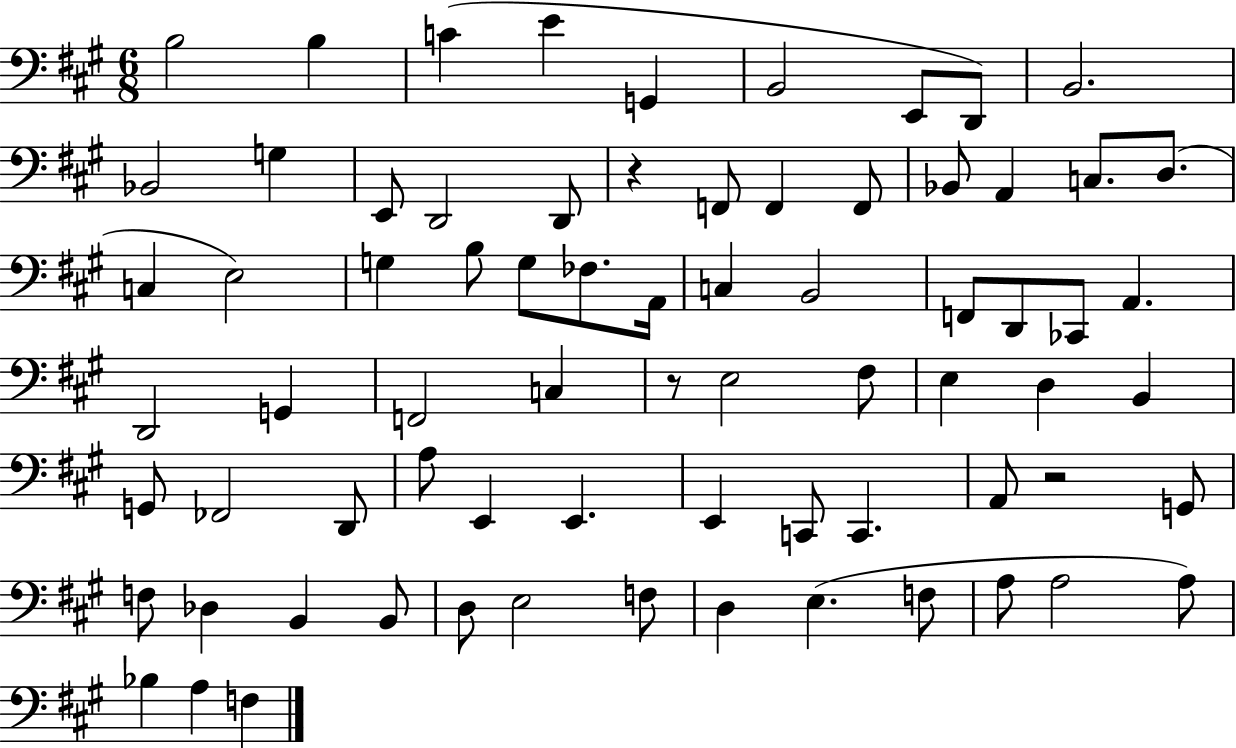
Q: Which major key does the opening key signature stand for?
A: A major